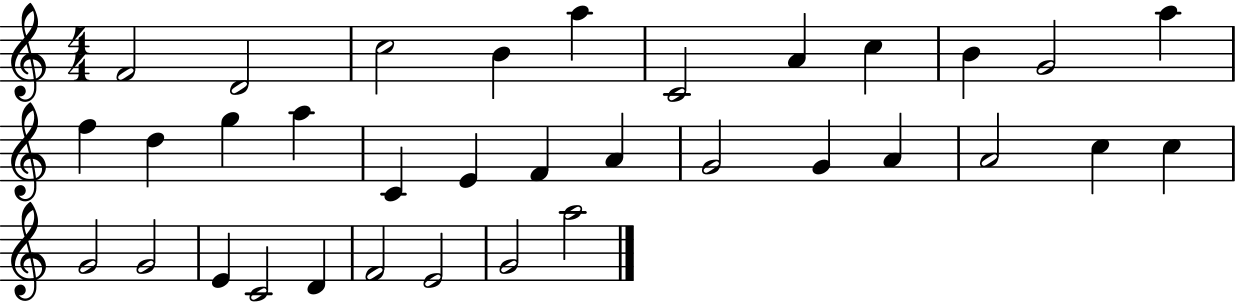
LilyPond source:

{
  \clef treble
  \numericTimeSignature
  \time 4/4
  \key c \major
  f'2 d'2 | c''2 b'4 a''4 | c'2 a'4 c''4 | b'4 g'2 a''4 | \break f''4 d''4 g''4 a''4 | c'4 e'4 f'4 a'4 | g'2 g'4 a'4 | a'2 c''4 c''4 | \break g'2 g'2 | e'4 c'2 d'4 | f'2 e'2 | g'2 a''2 | \break \bar "|."
}